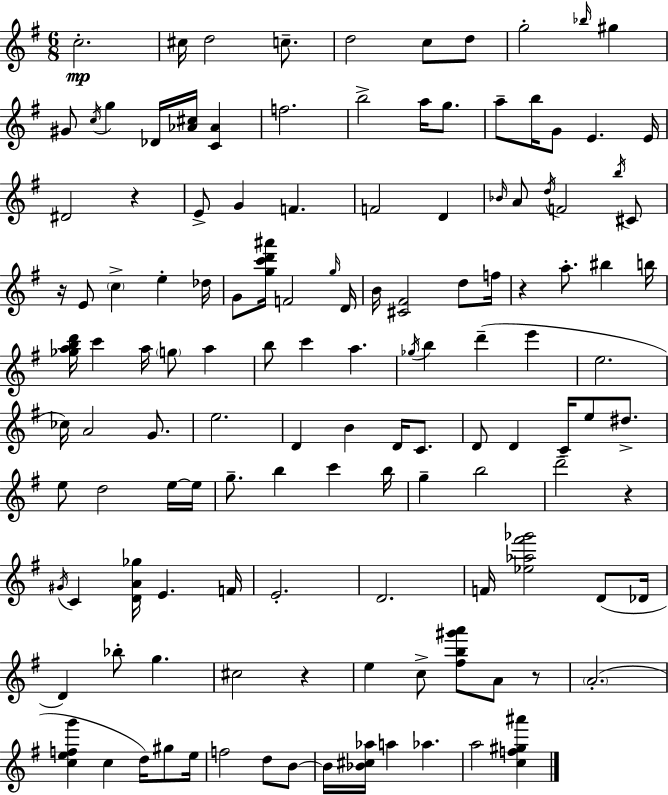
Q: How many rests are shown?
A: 6